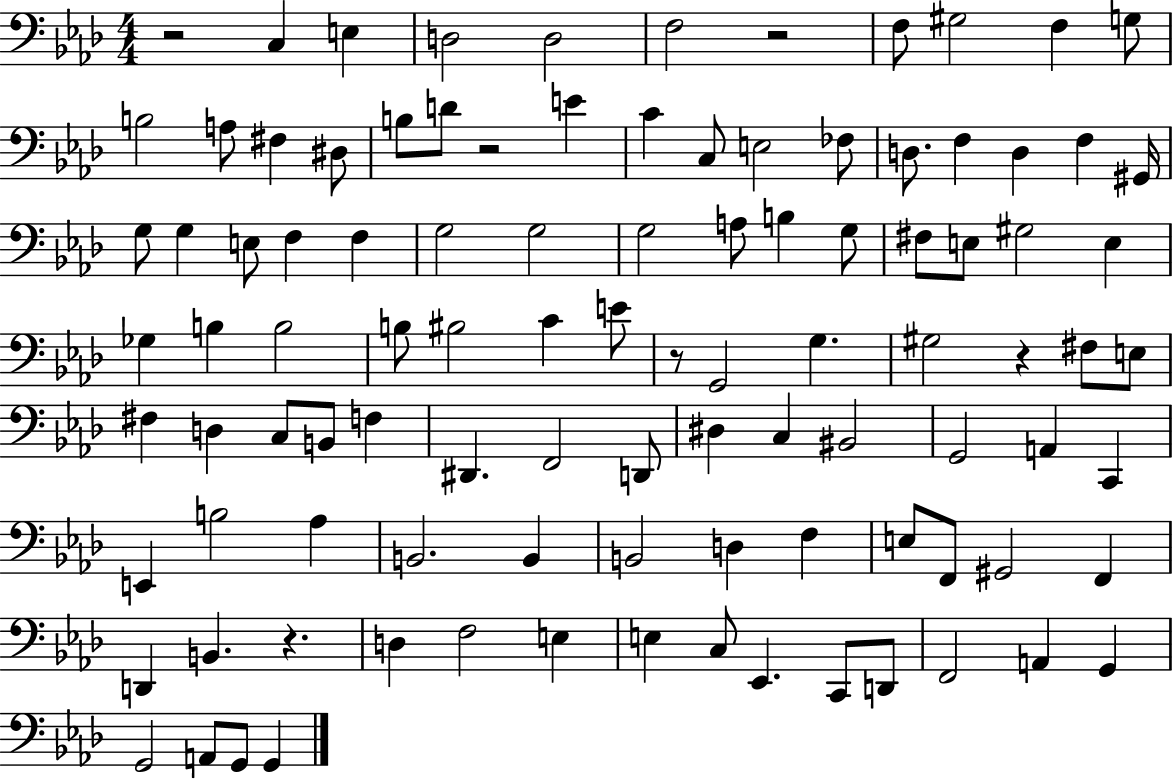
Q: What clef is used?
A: bass